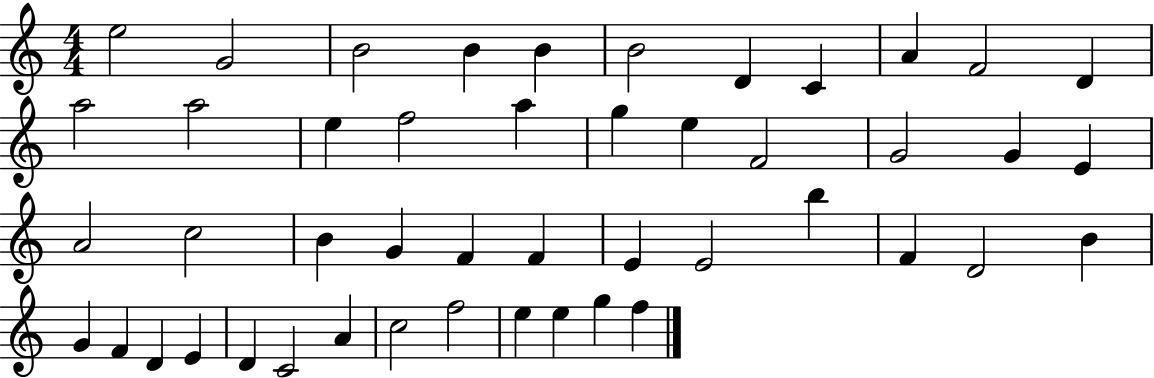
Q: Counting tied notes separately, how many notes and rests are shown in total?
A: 47